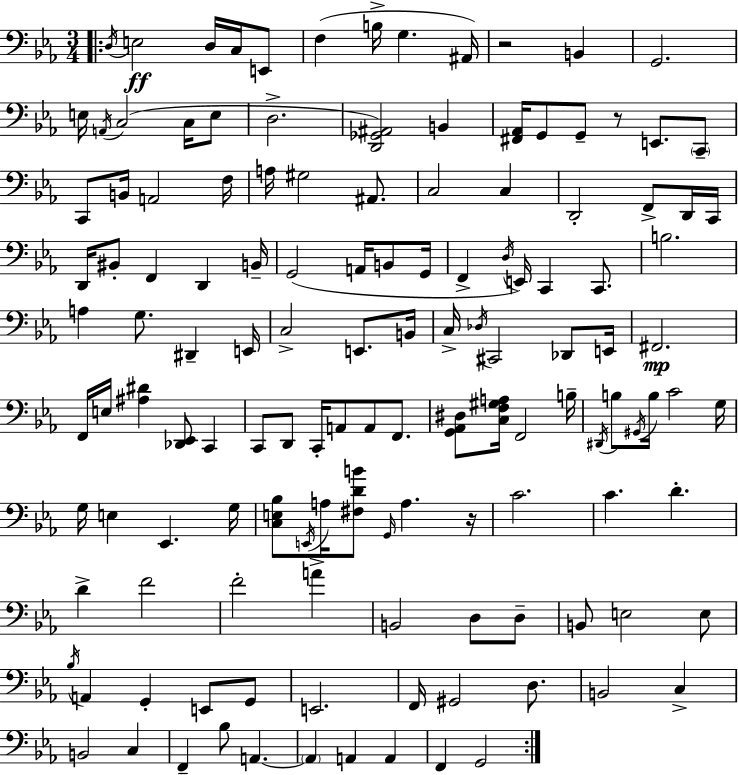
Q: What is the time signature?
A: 3/4